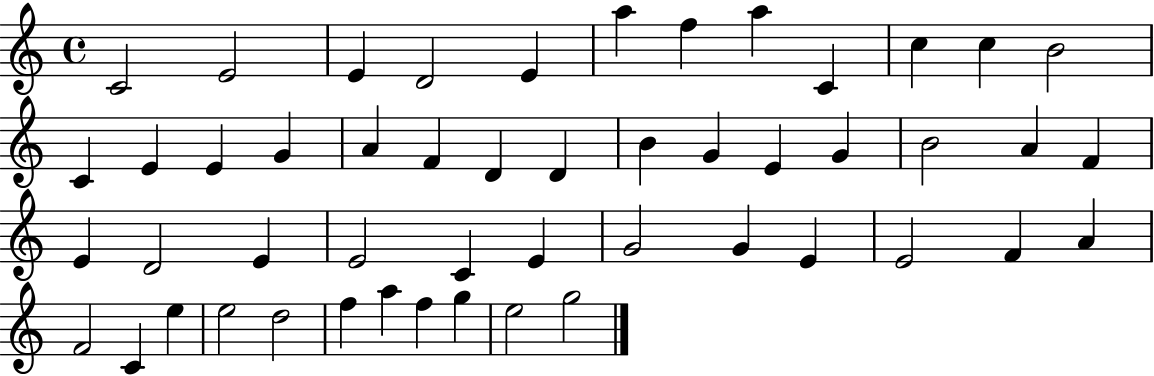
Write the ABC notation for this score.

X:1
T:
M:C
L:1/8
K:C
C4 E4 | E2 D4 E2 | a2 f2 a2 C2 | c2 c2 B4 |
C2 E2 E2 G2 | A2 F2 D2 D2 | B2 G2 E2 G2 | B4 A2 F2 |
E2 D4 E2 | E4 C2 E2 | G4 G2 E2 | E4 F2 A2 |
F4 C2 e2 | e4 d4 | f2 a2 f2 g2 | e4 g4 |]